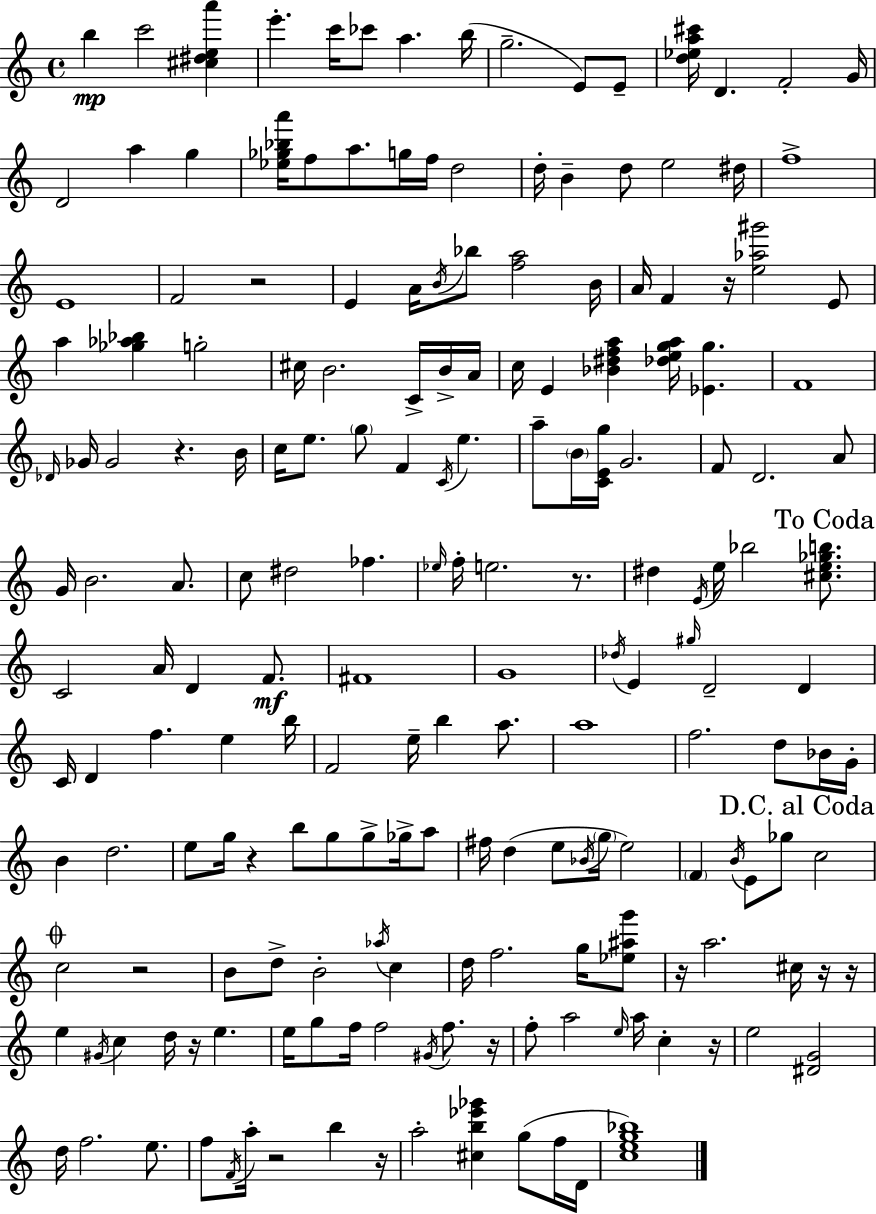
{
  \clef treble
  \time 4/4
  \defaultTimeSignature
  \key a \minor
  b''4\mp c'''2 <cis'' dis'' e'' a'''>4 | e'''4.-. c'''16 ces'''8 a''4. b''16( | g''2.-- e'8) e'8-- | <d'' ees'' a'' cis'''>16 d'4. f'2-. g'16 | \break d'2 a''4 g''4 | <ees'' ges'' bes'' a'''>16 f''8 a''8. g''16 f''16 d''2 | d''16-. b'4-- d''8 e''2 dis''16 | f''1-> | \break e'1 | f'2 r2 | e'4 a'16 \acciaccatura { b'16 } bes''8 <f'' a''>2 b'16 | a'16 f'4 r16 <e'' aes'' gis'''>2 e'8 | \break a''4 <ges'' aes'' bes''>4 g''2-. | cis''16 b'2. c'16-> b'16-> a'16 | c''16 e'4 <bes' dis'' f'' a''>4 <des'' e'' g'' a''>16 <ees' g''>4. | f'1 | \break \grace { des'16 } ges'16 ges'2 r4. b'16 | c''16 e''8. \parenthesize g''8 f'4 \acciaccatura { c'16 } e''4. | a''8-- \parenthesize b'16 <c' e' g''>16 g'2. | f'8 d'2. a'8 | \break g'16 b'2. a'8. | c''8 dis''2 fes''4. | \grace { ees''16 } f''16-. e''2. r8. | dis''4 \acciaccatura { e'16 } e''16 bes''2 <cis'' e'' ges'' b''>8. | \break \once \override Score.RehearsalMark.break-visibility = #begin-of-line-invisible \once \override Score.RehearsalMark.self-alignment-X = #RIGHT \mark "To Coda" c'2 a'16 d'4 f'8.\mf | fis'1 | g'1 | \acciaccatura { des''16 } e'4 \grace { gis''16 } d'2-- d'4 | \break c'16 d'4 f''4. e''4 b''16 | f'2 e''16-- b''4 a''8. | a''1 | f''2. d''8 bes'16 g'16-. | \break b'4 d''2. | e''8 g''16 r4 b''8 g''8 g''8-> ges''16-> a''8 | fis''16 d''4( e''8 \acciaccatura { bes'16 } \parenthesize g''16 e''2) | \parenthesize f'4 \acciaccatura { b'16 } e'8 ges''8 c''2 | \break \once \override Score.RehearsalMark.break-visibility = #begin-of-line-invisible \once \override Score.RehearsalMark.self-alignment-X = #RIGHT \mark "D.C. al Coda" <>^\markup { \musicglyph "scripts.coda" } c''2 r2 | b'8 d''8-> b'2-. \acciaccatura { aes''16 } c''4 | d''16 f''2. g''16 <ees'' ais'' g'''>8 | r16 a''2. cis''16 r16 r16 | \break e''4 \acciaccatura { gis'16 } c''4 d''16 r16 e''4. | e''16 g''8 f''16 f''2 \acciaccatura { gis'16 } f''8. r16 | f''8-. a''2 \grace { e''16 } a''16 c''4-. r16 | e''2 <dis' g'>2 | \break d''16 f''2. e''8. | f''8 \acciaccatura { f'16 } a''16-. r2 b''4 r16 | a''2-. <cis'' b'' ees''' ges'''>4 g''8( f''16 d'16 | <c'' e'' g'' bes''>1) | \break \bar "|."
}